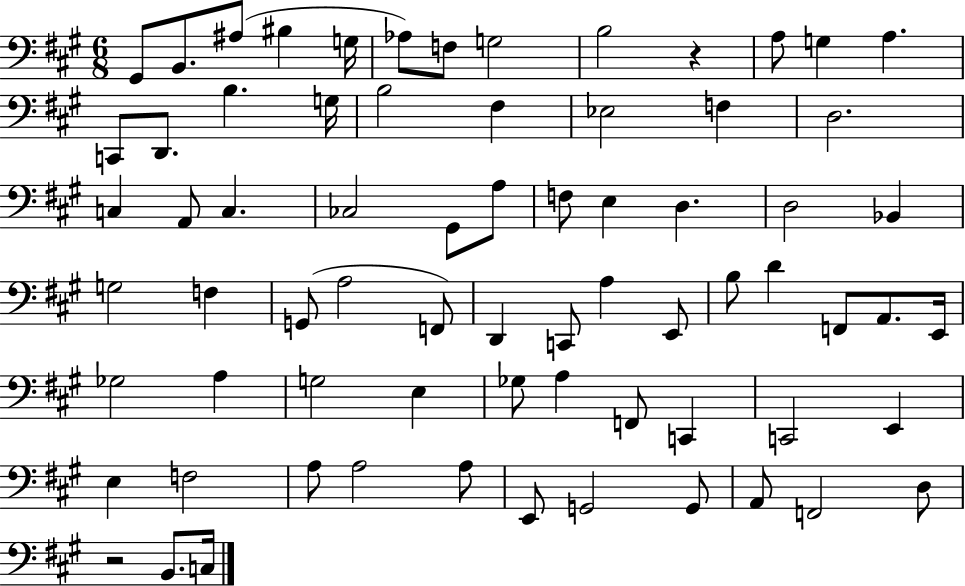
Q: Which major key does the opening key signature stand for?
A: A major